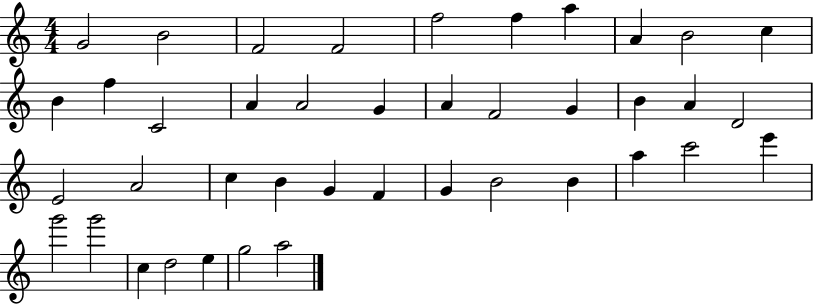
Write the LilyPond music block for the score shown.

{
  \clef treble
  \numericTimeSignature
  \time 4/4
  \key c \major
  g'2 b'2 | f'2 f'2 | f''2 f''4 a''4 | a'4 b'2 c''4 | \break b'4 f''4 c'2 | a'4 a'2 g'4 | a'4 f'2 g'4 | b'4 a'4 d'2 | \break e'2 a'2 | c''4 b'4 g'4 f'4 | g'4 b'2 b'4 | a''4 c'''2 e'''4 | \break g'''2 g'''2 | c''4 d''2 e''4 | g''2 a''2 | \bar "|."
}